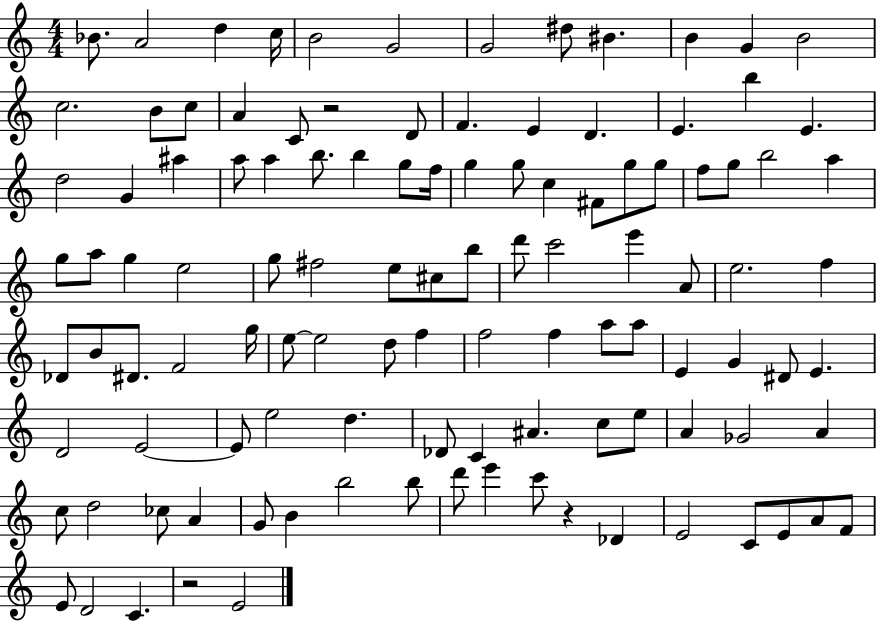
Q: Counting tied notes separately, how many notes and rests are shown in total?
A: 112